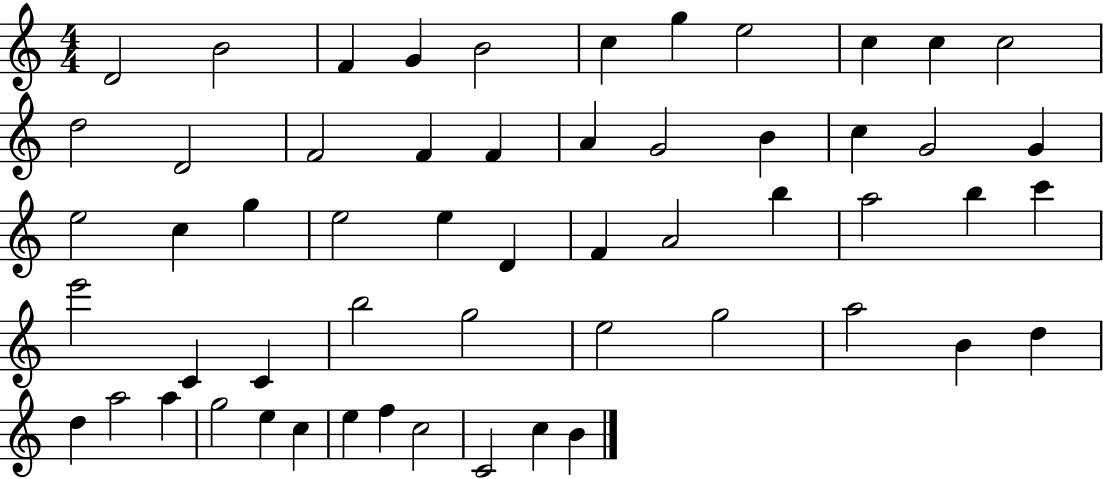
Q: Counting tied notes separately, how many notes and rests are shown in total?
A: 56